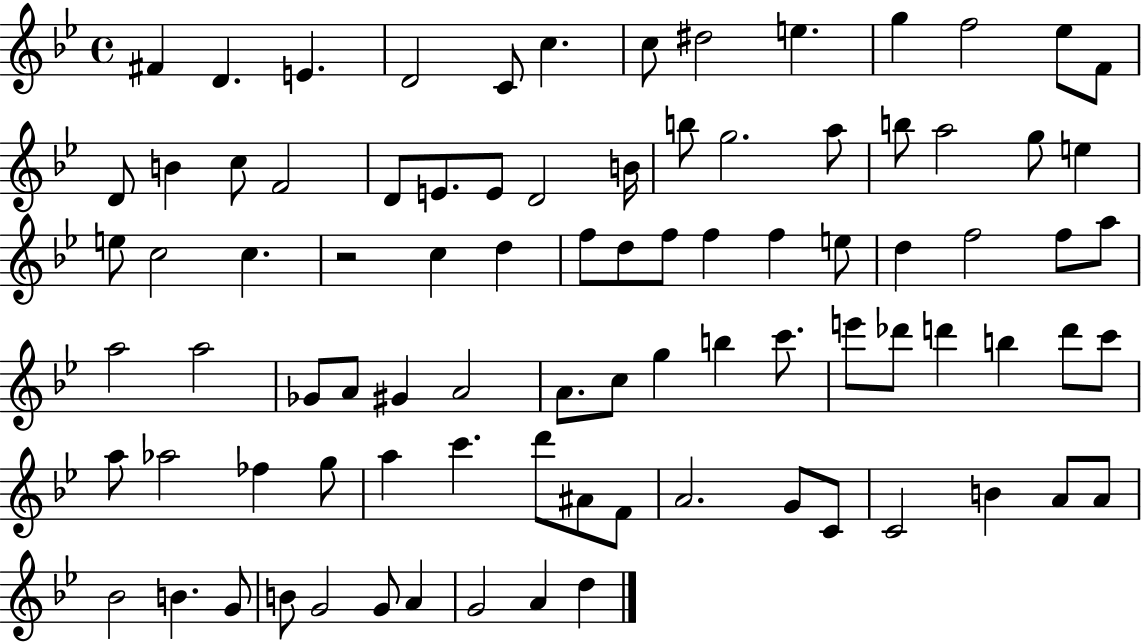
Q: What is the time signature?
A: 4/4